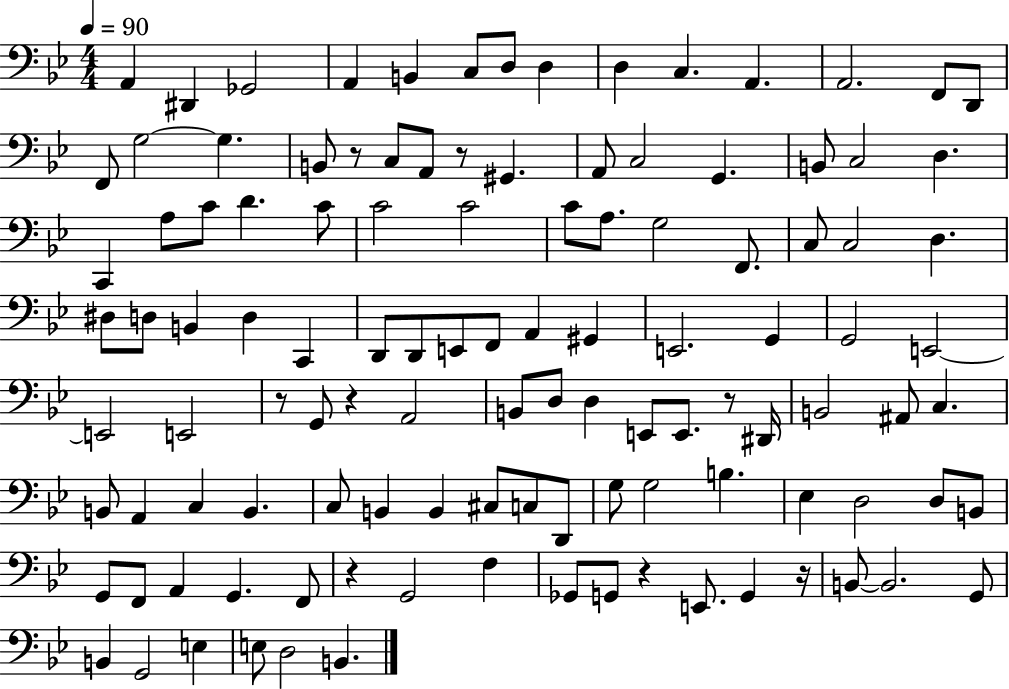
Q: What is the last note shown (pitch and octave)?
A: B2